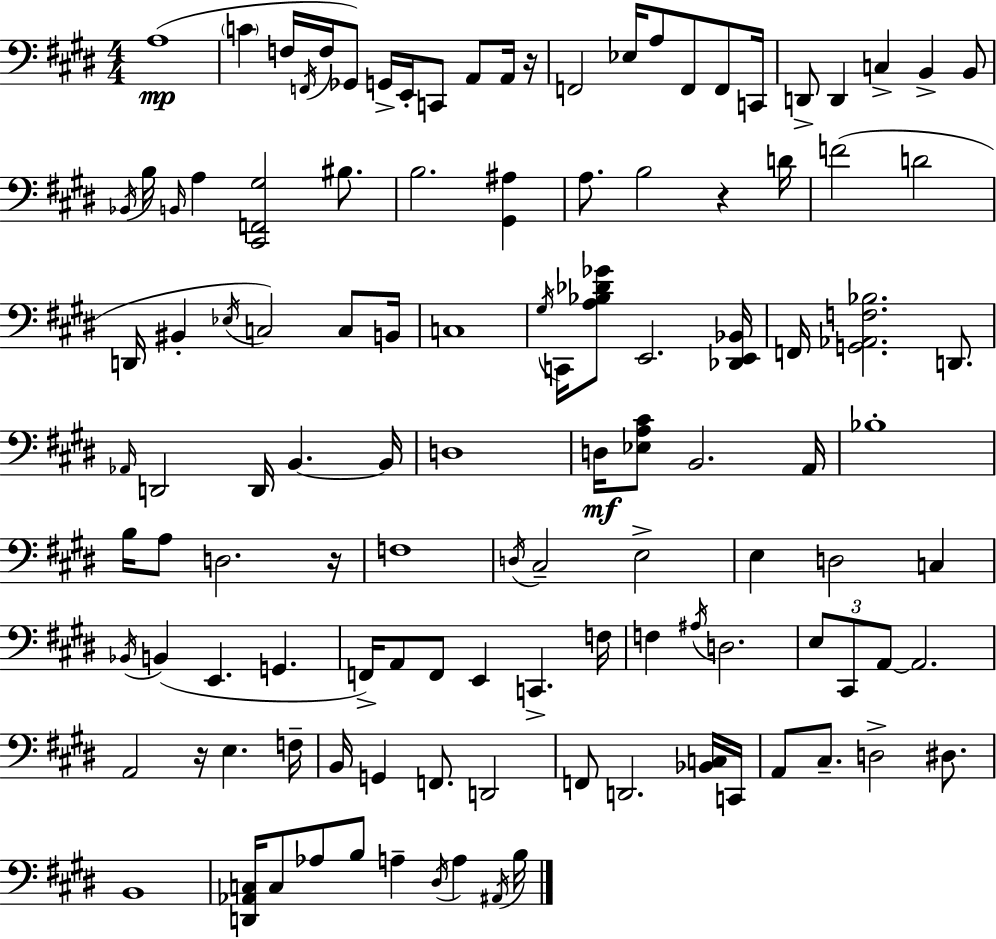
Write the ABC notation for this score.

X:1
T:
M:4/4
L:1/8
K:E clef=bass
(!mp!A,8 | =C2 =F,/2 {/=F,,/2} =F,/2 _G,,) !accent!=G,,/2 .E,,/2 =C,, A,, A,,/2 z/2 | =F,,4 _E,/2 A, =F,, =F,, =C,,/2 | !accent!=D,, =D,,2 !accent!=C,2 !accent!B,,2 B,, |
{/_B,,/2} =B,/2 {=B,,/2} A,2 [C,,=F,,G,]4 ^B,3/2 | B,6 [G,,^A,]2 | A,3/2 B,4 z2 =D/2 | (=F4 =D4 |
=D,,/2 .^B,,2 {/_E,/2} =C,4) =C, =B,,/2 | =C,8 | {/G,/2} =C,,/2 [A,_B,_D_G] E,,6 [_D,,E,,_B,,]/2 | =F,,/2 [=G,,_A,,=F,_B,]6 =D,,3/2 |
{_A,,/2} =D,,4 =D,,/2 B,,3- B,,/2 | =D,8 | !mf!=D,/2 [_E,A,C] B,,6 A,,/2 | ._B,8 |
B,/2 A, =D,6 z/2 | =F,8 | {/=D,/2} !tenuto!C,4 !accent!E,4 | E,2 =D,4 =C,2 |
{/_B,,/2} (=B,,2 E,,3 =G,,3 | !accent!=F,,/2) A,, =F,, E,,2 !accent!=C,,3 =F,/2 | =F,2 {/^A,/2} =D,6 | (3E, C,, A,,- A,,6 |
A,,4 z/2 E,3 !tenuto!=F,/2 | B,,/2 =G,,2 =F,,3/2 =D,,4 | =F,, =D,,6 [_B,,=C,]/2 =C,,/2 | A,, !tenuto!C,3/2 !accent!=D,4 ^D,3/2 |
B,,8 | [=D,,_A,,=C,]/2 =C, _A, B, !tenuto!=A,2 {/^D,/2} =A,2 {/^A,,/2} B,/2 |]